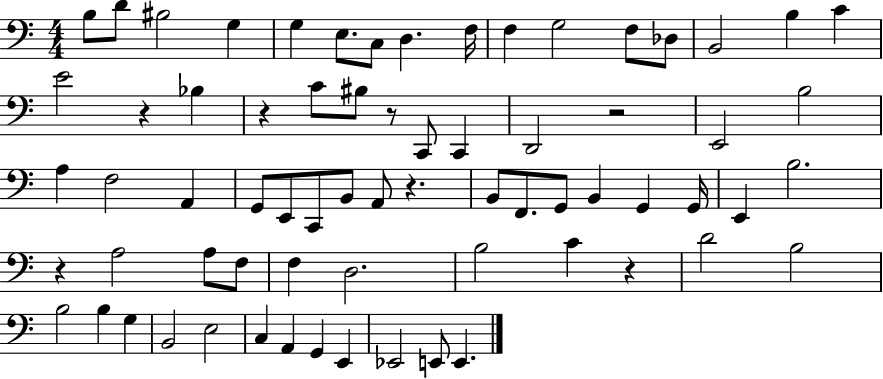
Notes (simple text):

B3/e D4/e B#3/h G3/q G3/q E3/e. C3/e D3/q. F3/s F3/q G3/h F3/e Db3/e B2/h B3/q C4/q E4/h R/q Bb3/q R/q C4/e B#3/e R/e C2/e C2/q D2/h R/h E2/h B3/h A3/q F3/h A2/q G2/e E2/e C2/e B2/e A2/e R/q. B2/e F2/e. G2/e B2/q G2/q G2/s E2/q B3/h. R/q A3/h A3/e F3/e F3/q D3/h. B3/h C4/q R/q D4/h B3/h B3/h B3/q G3/q B2/h E3/h C3/q A2/q G2/q E2/q Eb2/h E2/e E2/q.